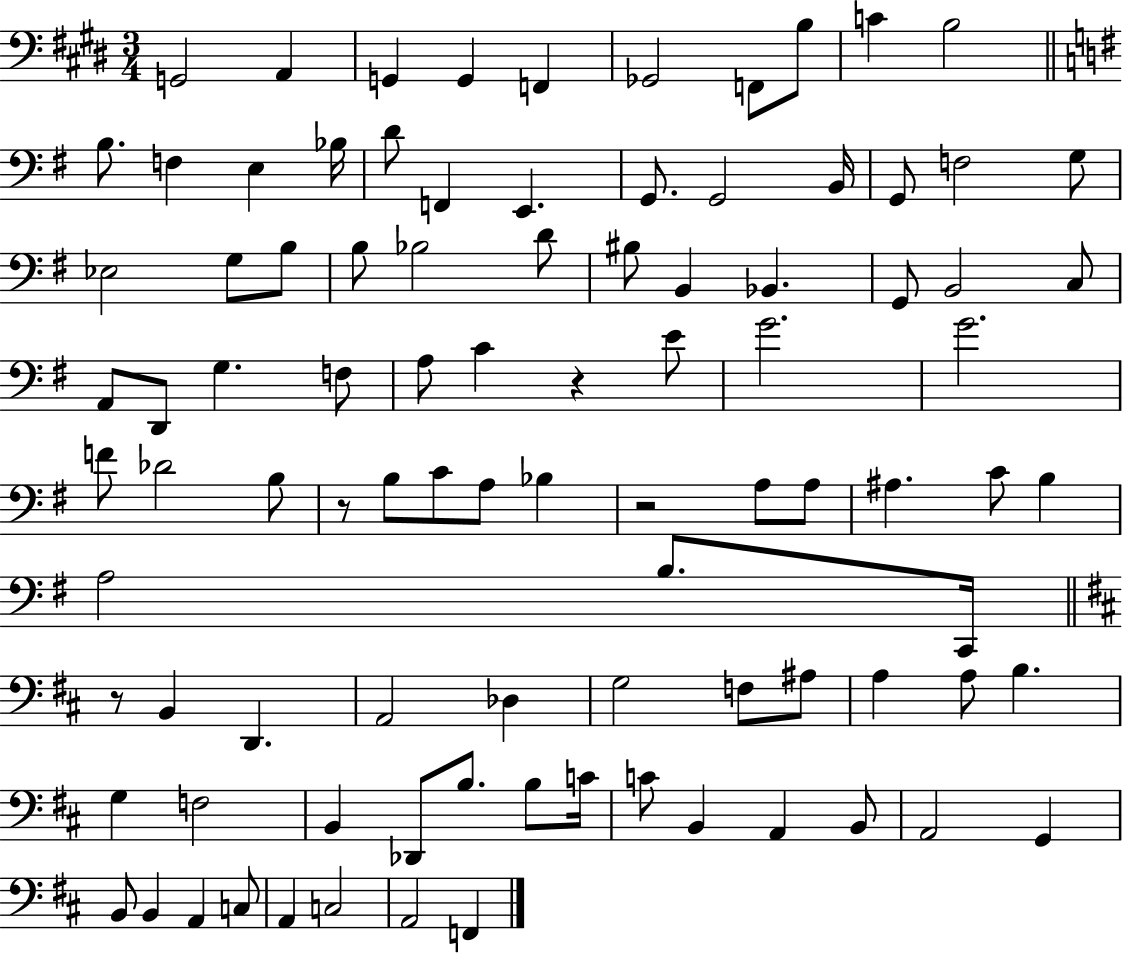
{
  \clef bass
  \numericTimeSignature
  \time 3/4
  \key e \major
  g,2 a,4 | g,4 g,4 f,4 | ges,2 f,8 b8 | c'4 b2 | \break \bar "||" \break \key g \major b8. f4 e4 bes16 | d'8 f,4 e,4. | g,8. g,2 b,16 | g,8 f2 g8 | \break ees2 g8 b8 | b8 bes2 d'8 | bis8 b,4 bes,4. | g,8 b,2 c8 | \break a,8 d,8 g4. f8 | a8 c'4 r4 e'8 | g'2. | g'2. | \break f'8 des'2 b8 | r8 b8 c'8 a8 bes4 | r2 a8 a8 | ais4. c'8 b4 | \break a2 b8. c,16 | \bar "||" \break \key d \major r8 b,4 d,4. | a,2 des4 | g2 f8 ais8 | a4 a8 b4. | \break g4 f2 | b,4 des,8 b8. b8 c'16 | c'8 b,4 a,4 b,8 | a,2 g,4 | \break b,8 b,4 a,4 c8 | a,4 c2 | a,2 f,4 | \bar "|."
}